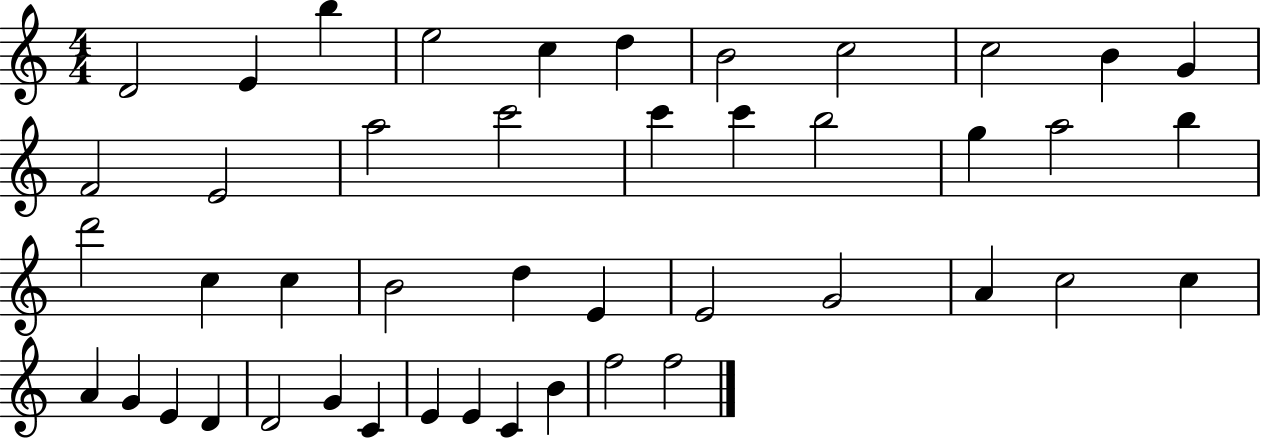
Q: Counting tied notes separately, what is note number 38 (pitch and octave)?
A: G4